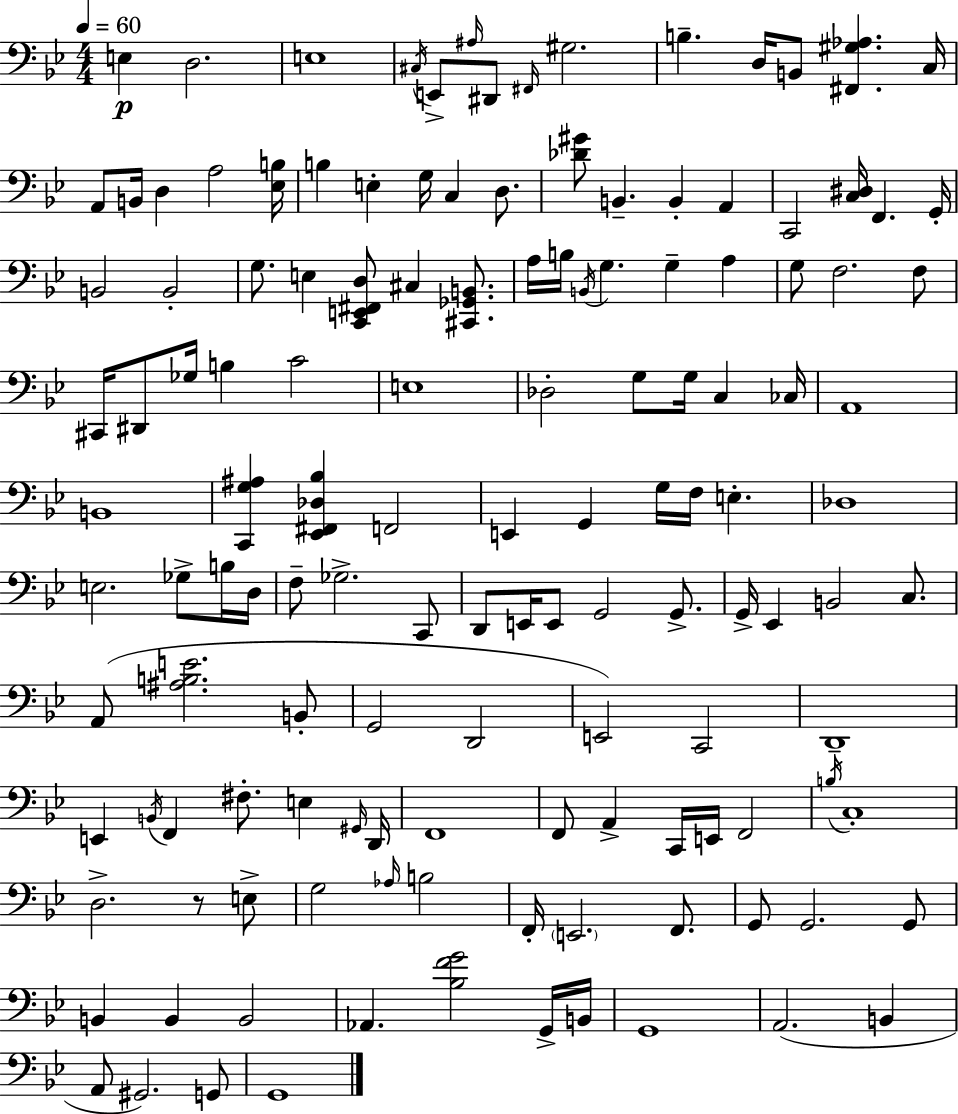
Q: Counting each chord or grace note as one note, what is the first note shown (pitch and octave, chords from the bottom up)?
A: E3